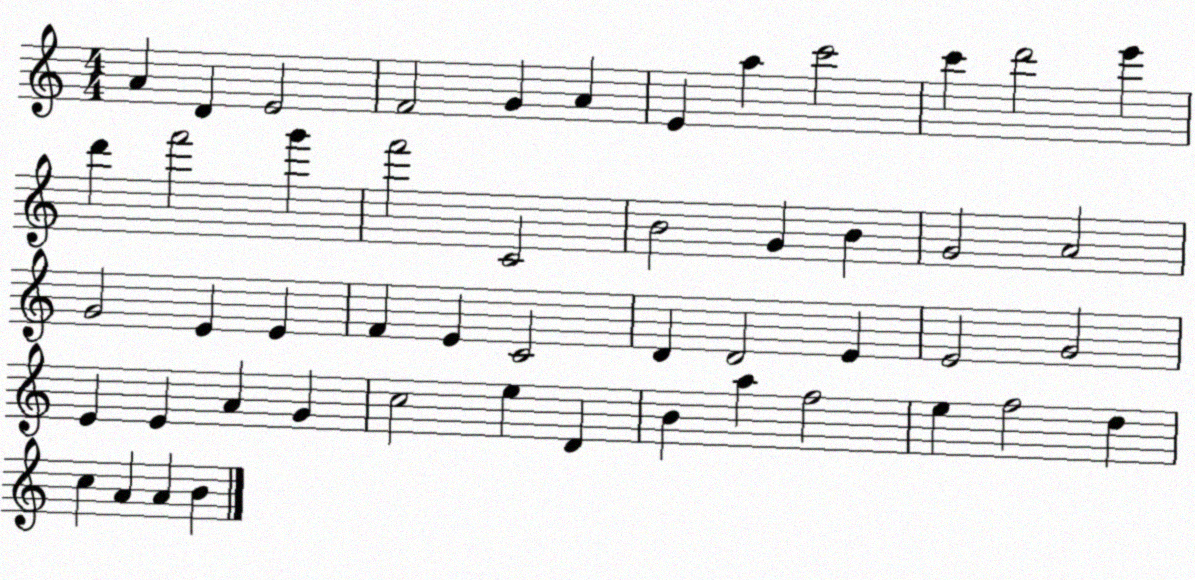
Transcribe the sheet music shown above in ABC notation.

X:1
T:
M:4/4
L:1/8
K:C
A2 D2 E4 | F4 G2 A2 | E2 a2 c'4 | c'2 d'4 e'2 |
d'2 f'4 g'2 | f'4 C4 | B4 G2 B2 | G4 A4 |
G4 E2 E2 | F2 E2 C4 | D2 D4 E2 | E4 G4 |
E2 E2 A2 G2 | c4 e2 D2 | B2 a2 f4 | e2 f4 d2 |
c2 A2 A2 B2 |]